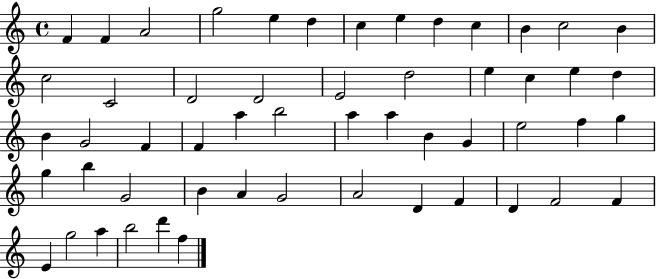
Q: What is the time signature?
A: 4/4